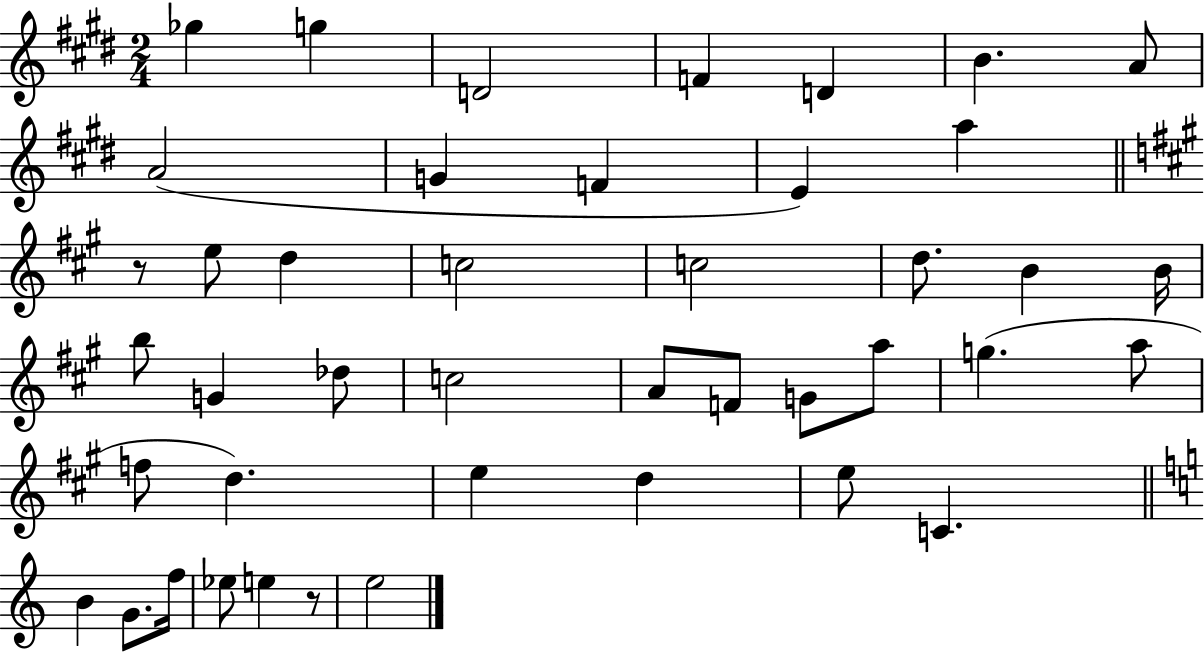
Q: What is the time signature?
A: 2/4